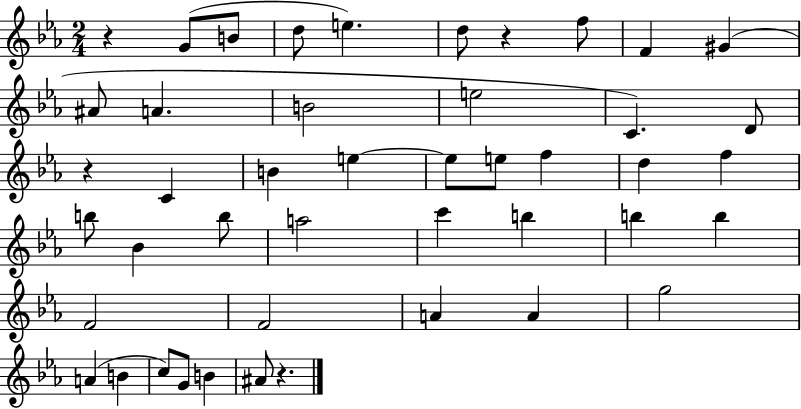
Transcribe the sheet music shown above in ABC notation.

X:1
T:
M:2/4
L:1/8
K:Eb
z2 (G =B | d =e3) | d z2 f | F2 (^G2 |
^A =A3 | =B4 | =e4 | C3) D |
z2 C2 | =B2 =e2- | =e =e f2 | d2 f2 |
=b _B2 =b | =a4 | c'2 =b2 | =b2 =b2 |
F4 | F4 | =A2 =A2 | g4 |
(=A2 =B2 | c) G =B2 | ^A z3 |]